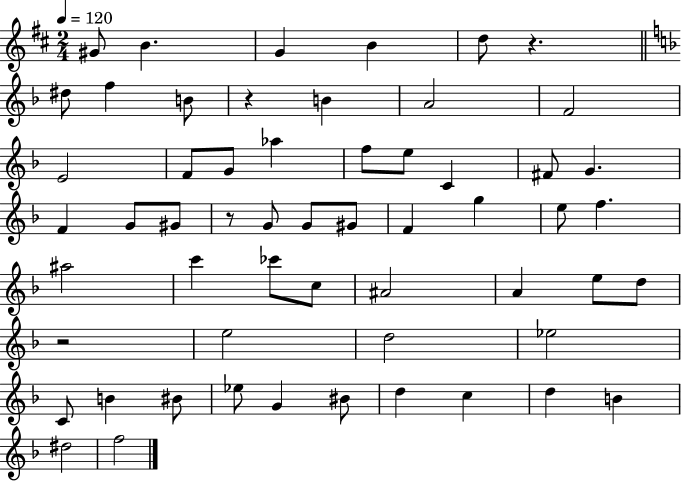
X:1
T:
M:2/4
L:1/8
Q:1/4=120
K:D
^G B3 | G2 B2 | d z3 ||
K:F
^d f2 =B | z2 =B2 | A4 | F4 |
E4 | F G _a2 | f e C2 | ^F G3 |
F2 G ^G | z G G ^G | F2 g2 | e f3 |
^a4 | c'2 _c' =c | ^A4 | A2 e d |
z4 | e4 | d4 | _e4 |
C =B2 ^B | _e G2 ^B | d2 c2 | d2 =B2 |
^d4 | f4 |]